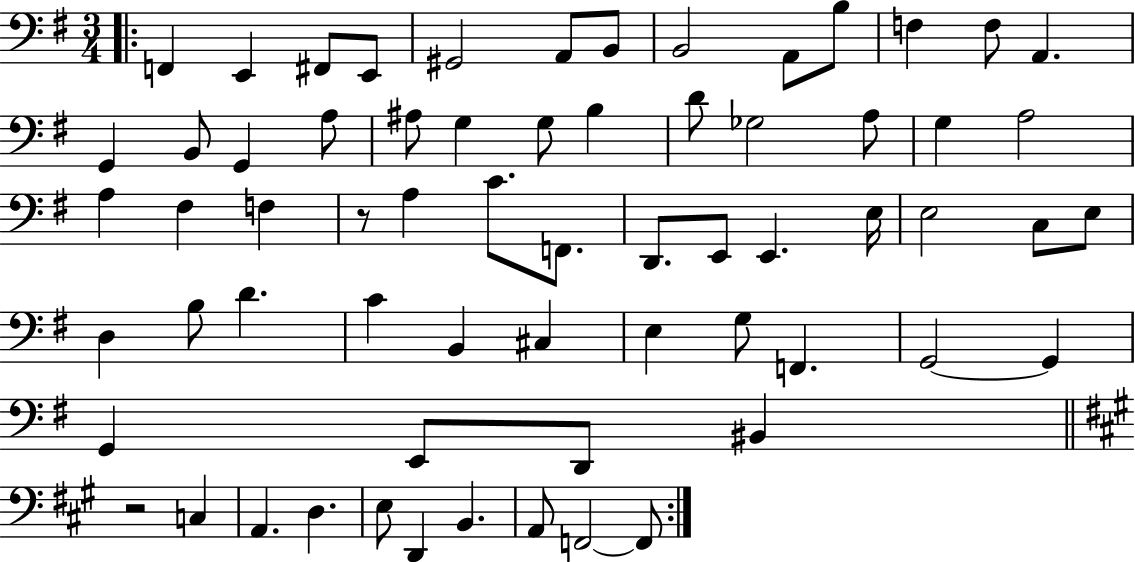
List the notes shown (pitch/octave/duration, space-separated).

F2/q E2/q F#2/e E2/e G#2/h A2/e B2/e B2/h A2/e B3/e F3/q F3/e A2/q. G2/q B2/e G2/q A3/e A#3/e G3/q G3/e B3/q D4/e Gb3/h A3/e G3/q A3/h A3/q F#3/q F3/q R/e A3/q C4/e. F2/e. D2/e. E2/e E2/q. E3/s E3/h C3/e E3/e D3/q B3/e D4/q. C4/q B2/q C#3/q E3/q G3/e F2/q. G2/h G2/q G2/q E2/e D2/e B#2/q R/h C3/q A2/q. D3/q. E3/e D2/q B2/q. A2/e F2/h F2/e